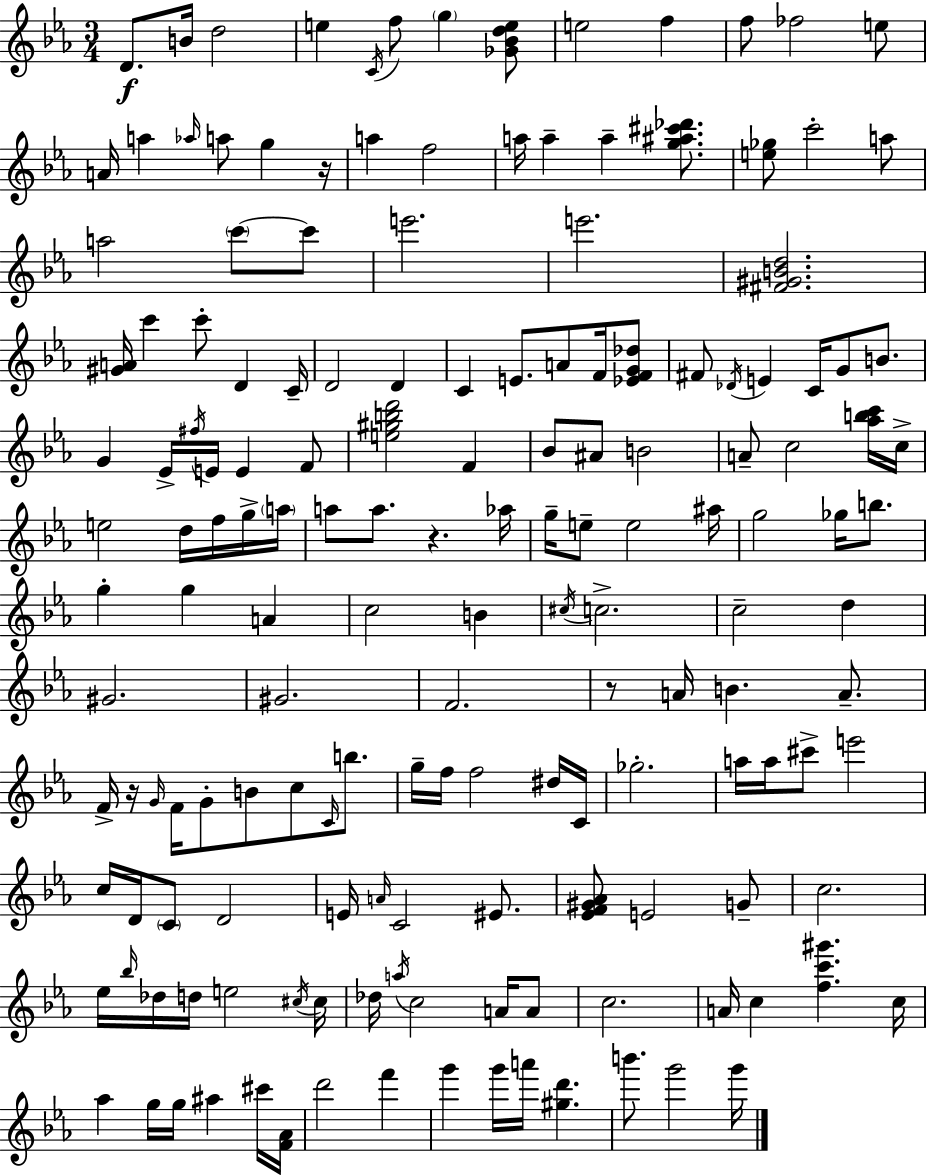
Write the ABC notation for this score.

X:1
T:
M:3/4
L:1/8
K:Eb
!f!D3/2 =B/2 d4 | =e2 {/C/2} f g2 [_GBd=e] | =e4 f2 | f _f4 =e |
=A/2 =a2 {_a/2} =a g2 z/2 | =a2 f4 | =a/2 !tenuto!=a2 !tenuto!=a2 [g^a^c'_d']3/2 | [=e_g] .c'4 =a |
=a4 c'- c' | =e'6 | =e'6 | [^F^G=Bd]6 |
[^G=A]/2 c'2 .c' D2 !tenuto!C/2 | D4 D2 | C2 =E3/2 =A F/2 [_EFG_d] | ^F {/_D/2} =E2 C/2 G =B3/2 |
G2 !accent!E/2 {/^f/2} =E/2 =E2 =F | [=e^g=bd']4 F2 | B ^A =B4 | !tenuto!=A c4 [_a=bc']/2 !accent!c/2 |
=e4 d/2 f/2 !accent!g/2 =a/2 | =a =a3/2 z3 _a/2 | !tenuto!g/2 !tenuto!=e =e4 ^a/2 | g4 _g/2 =b3/2 |
.g2 g2 =A2 | c4 =B2 | {/^c/2} !accent!=c6 | !tenuto!c4 d2 |
^G6 | ^G6 | F6 | z =A/2 =B3 !tenuto!=A3/2 |
!accent!F/2 z/2 {G/2} F/2 .G =B c {C/2} =b3/2 | !tenuto!g/2 f/2 f4 ^d/2 C/2 | ._g6 | =a/2 =a/2 !accent!^c' =e'4 |
c/2 D/2 C D4 | =E/2 {=A/2} C4 ^E3/2 | [EF^GA] =E4 !tenuto!=G | c6 |
e/2 {b/2} _d/2 =d/2 =e4 {/^c/2} ^c/2 | _d/2 {/=a/2} c4 =A/2 =A | c6 | =A/2 c2 [fc'^g']3 c/2 |
a2 g/2 g/2 ^a2 ^c'/2 [F_A]/2 | d'4 f'2 | g'2 g'/2 =a'/2 [^gd']3 | =b'3/2 g'4 g'/2 |]